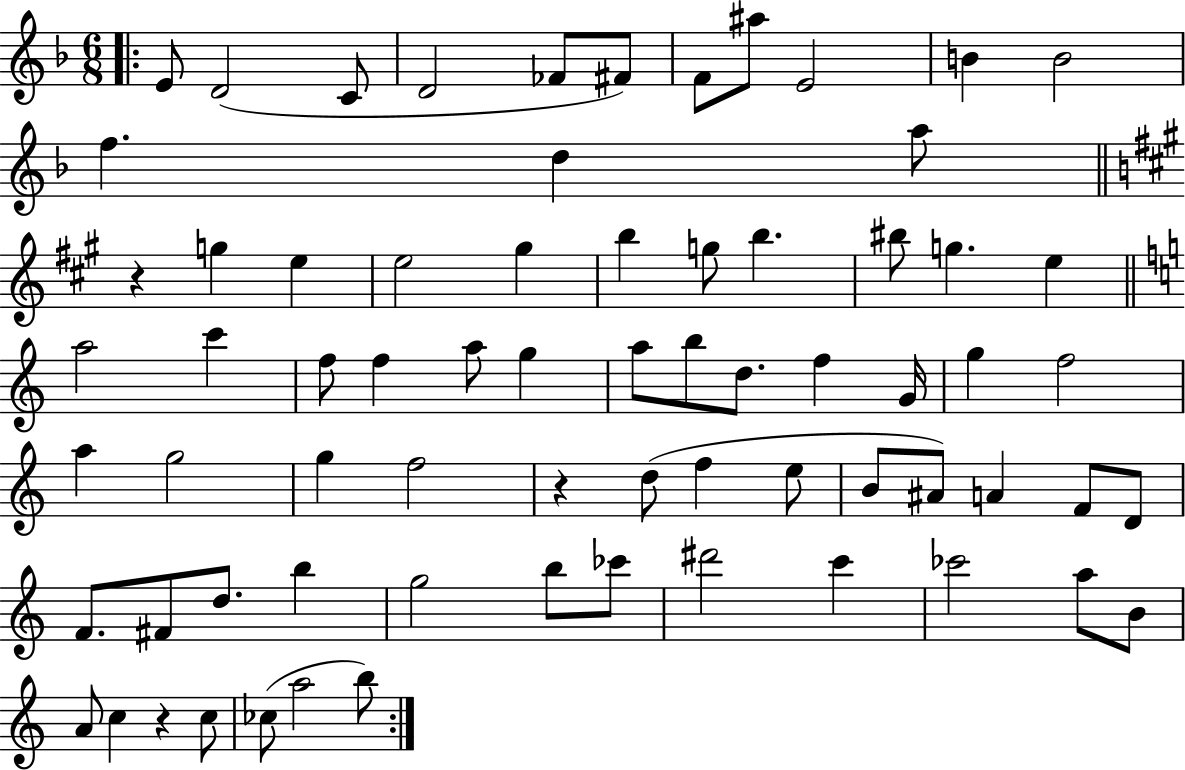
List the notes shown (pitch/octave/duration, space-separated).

E4/e D4/h C4/e D4/h Fb4/e F#4/e F4/e A#5/e E4/h B4/q B4/h F5/q. D5/q A5/e R/q G5/q E5/q E5/h G#5/q B5/q G5/e B5/q. B#5/e G5/q. E5/q A5/h C6/q F5/e F5/q A5/e G5/q A5/e B5/e D5/e. F5/q G4/s G5/q F5/h A5/q G5/h G5/q F5/h R/q D5/e F5/q E5/e B4/e A#4/e A4/q F4/e D4/e F4/e. F#4/e D5/e. B5/q G5/h B5/e Cb6/e D#6/h C6/q Cb6/h A5/e B4/e A4/e C5/q R/q C5/e Cb5/e A5/h B5/e